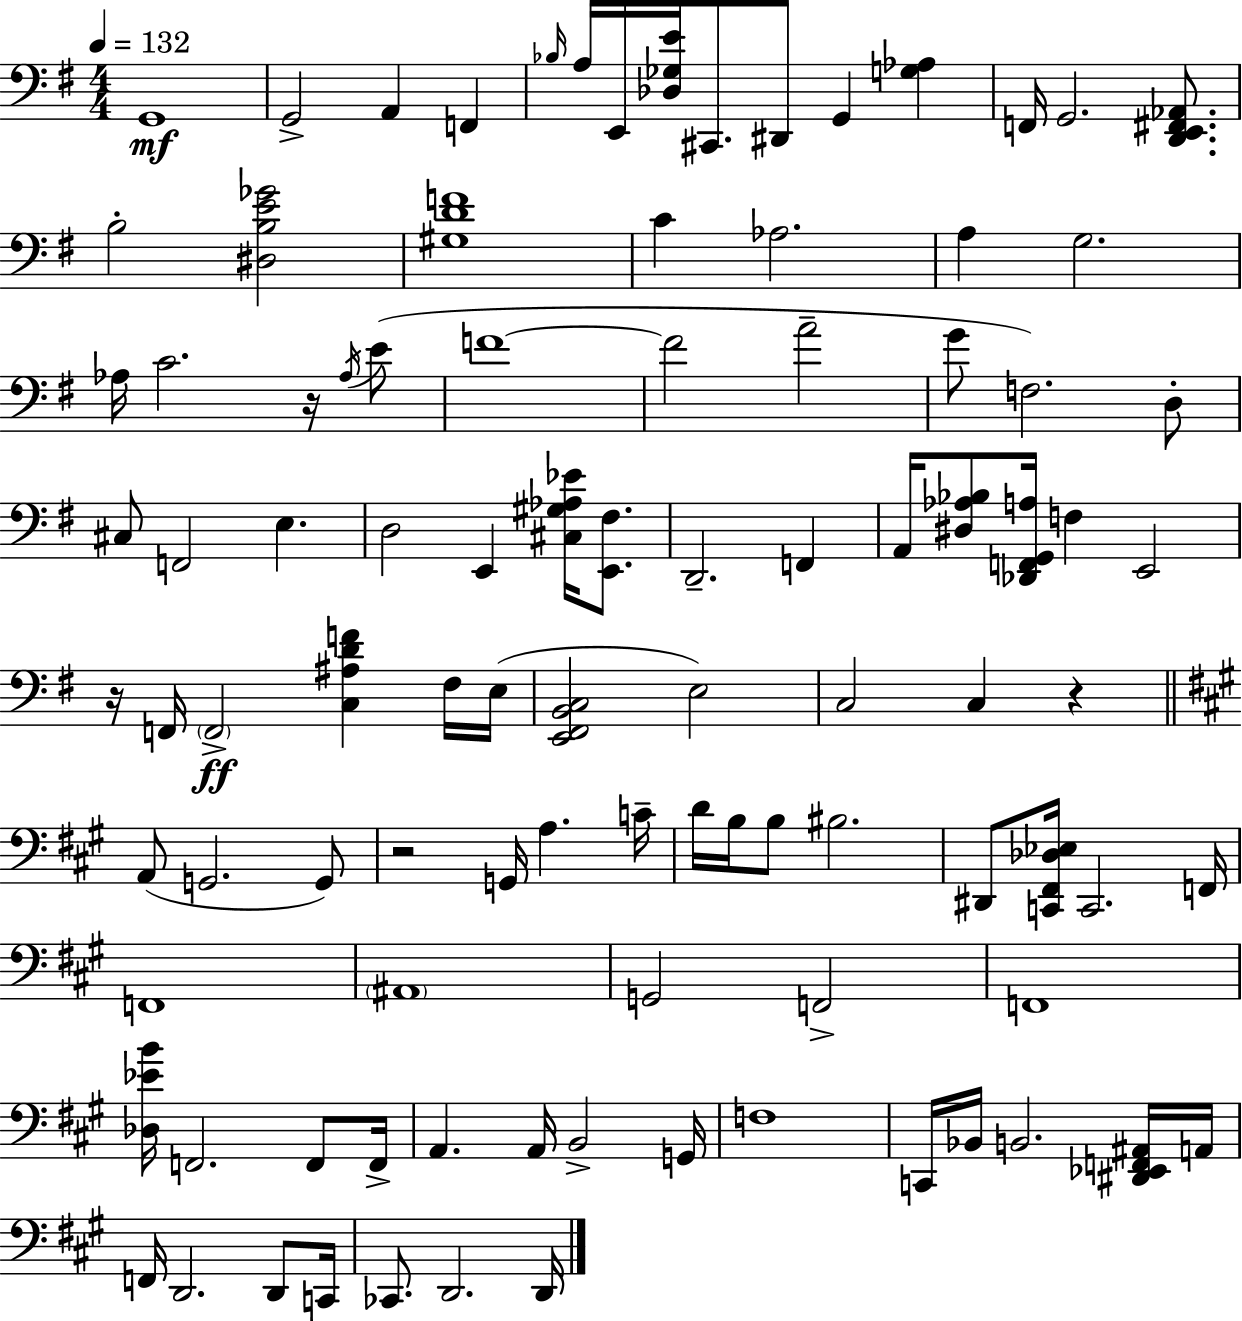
{
  \clef bass
  \numericTimeSignature
  \time 4/4
  \key g \major
  \tempo 4 = 132
  g,1\mf | g,2-> a,4 f,4 | \grace { bes16 } a16 e,16 <des ges e'>16 cis,8. dis,8 g,4 <g aes>4 | f,16 g,2. <d, e, fis, aes,>8. | \break b2-. <dis b e' ges'>2 | <gis d' f'>1 | c'4 aes2. | a4 g2. | \break aes16 c'2. r16 \acciaccatura { aes16 } e'8( | f'1~ | f'2 a'2-- | g'8 f2.) d8-. | \break cis8 f,2 e4. | d2 e,4 <cis gis aes ees'>16 <e, fis>8. | d,2.-- f,4 | a,16 <dis aes bes>8 <des, f, g, a>16 f4 e,2 | \break r16 f,16 \parenthesize f,2->\ff <c ais d' f'>4 fis16 e16( | <e, fis, b, c>2 e2) | c2 c4 r4 | \bar "||" \break \key a \major a,8( g,2. g,8) | r2 g,16 a4. c'16-- | d'16 b16 b8 bis2. | dis,8 <c, fis, des ees>16 c,2. f,16 | \break f,1 | \parenthesize ais,1 | g,2 f,2-> | f,1 | \break <des ees' b'>16 f,2. f,8 f,16-> | a,4. a,16 b,2-> g,16 | f1 | c,16 bes,16 b,2. <dis, ees, f, ais,>16 a,16 | \break f,16 d,2. d,8 c,16 | ces,8. d,2. d,16 | \bar "|."
}